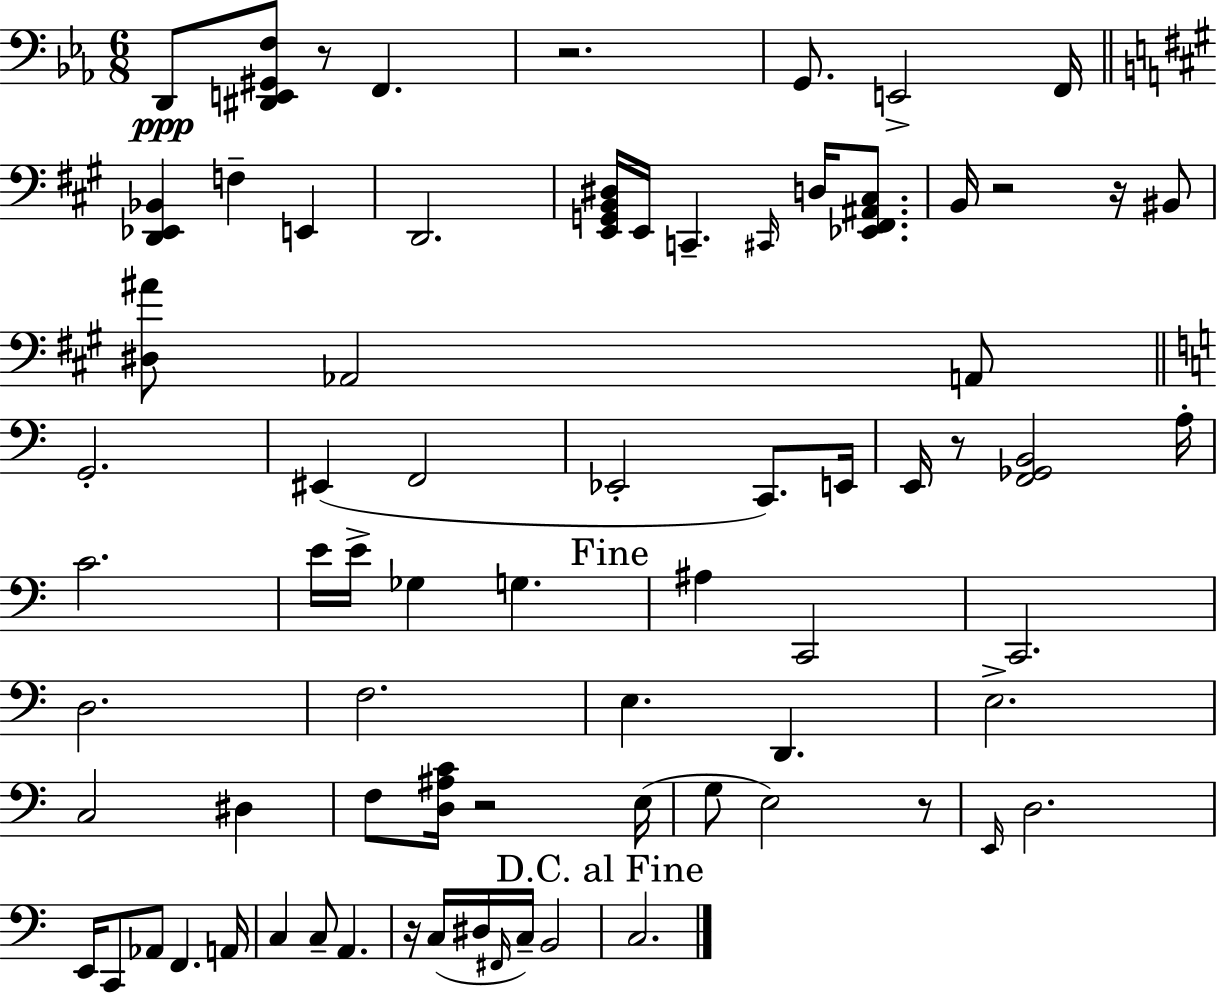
X:1
T:
M:6/8
L:1/8
K:Cm clef=bass
!ppp!D,, [^D,,=E,,^G,,F,] z F,,3 | z6 | G,,3/2 !accent!=E,,4 F,,/2 ||
K:A clef=bass
[D,,_E,,_B,,]2 !tenuto!=F,2 =E,,2 | D,,6 | [E,,=G,,B,,^D,]/2 E,,/2 !tenuto!=C,,3 {^C,,/2} =D,/2 [_E,,F,,^A,,^C,]3/2 | B,,/2 z4 z/2 ^B,, |
[^D,^A] _A,,4 =A,, ||
K:C clef=bass
.G,,6 | (^E,,2 F,,4 | ._E,,4 C,,3/2) =E,,/2 | E,,/2 z [F,,_G,,B,,]4 .A,/2 |
C6 | E/2 !accent!E/2 _G,2 =G,3 "^Fine"| ^A,2 C,,4 | C,,6 |
D,6 | F,6 | E,3 D,,3 | !accent!E,6 |
C,4 ^D,2 | F, [D,^A,C]/2 z4 (E,/2 | G, E,4) z | {E,,/2} D,6 |
E,,/2 C,, _A,, F,,3 =A,,/2 | C,2 !tenuto!C, A,,3 | z/2 (C,/2 ^D,/2 {^F,,/2} !tenuto!C,/2) B,,4 | C,6 "^D.C. al Fine"|]